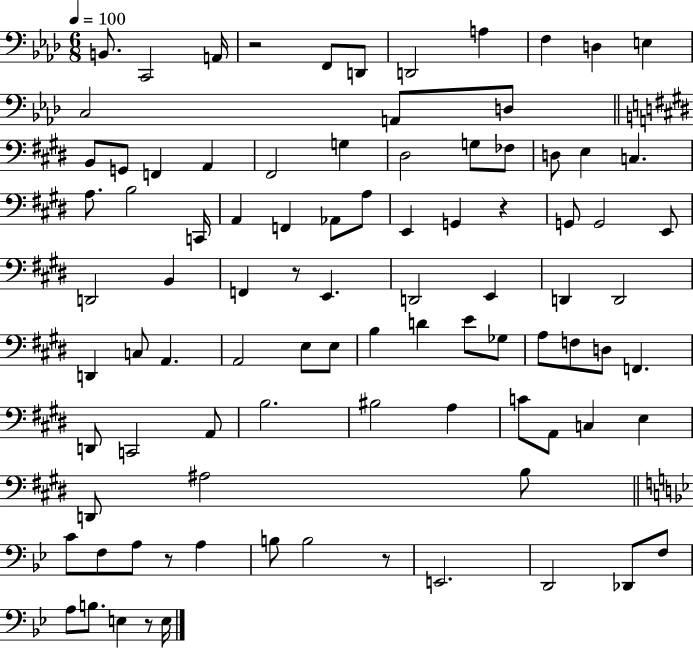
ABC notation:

X:1
T:
M:6/8
L:1/8
Q:1/4=100
K:Ab clef=bass
=B,,3/2 C,,4 =A,,/2 | z4 F,, =D,, | =D,,4 =A,2 | F,2 =D,2 =E,2 |
C,4 =A,, =D, ||
K:E clef=bass
B,, =G,, =F,,2 A,,2 | F,,4 =G,2 | D,4 =G, _F, | =D, E,2 =C,3 |
A,3/2 B,4 =C,,/2 | A,,2 =F,,2 _A,, =A, | E,,2 =G,,2 z2 | =G,, =G,,4 E,, |
=D,,4 B,,2 | =F,,2 z E,,3 | =D,,4 E,,2 | =D,,2 =D,,4 |
=D,,2 =C, A,,3 | A,,4 E, E, | B,2 =D2 E _G, | A, =F, =D, =F,,3 |
=D,, =C,,4 A,, | B,6 | ^B,4 A,2 | =C A,, =C,2 E,2 |
=D,, ^A,4 B, ||
K:Bb clef=bass
C F, A, z A,2 | =B, =B,4 z | =E,,6 | D,,4 _D,, F, |
A, =B,3/2 =E,2 z =E,/2 |]